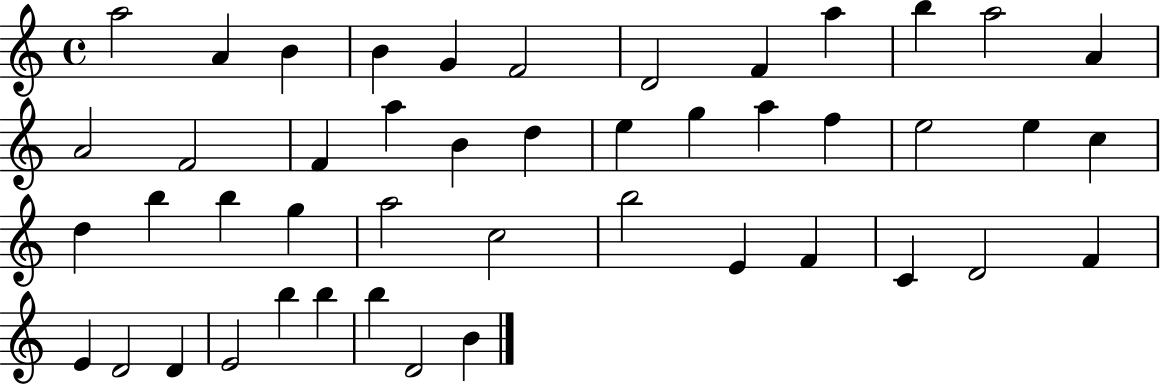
A5/h A4/q B4/q B4/q G4/q F4/h D4/h F4/q A5/q B5/q A5/h A4/q A4/h F4/h F4/q A5/q B4/q D5/q E5/q G5/q A5/q F5/q E5/h E5/q C5/q D5/q B5/q B5/q G5/q A5/h C5/h B5/h E4/q F4/q C4/q D4/h F4/q E4/q D4/h D4/q E4/h B5/q B5/q B5/q D4/h B4/q